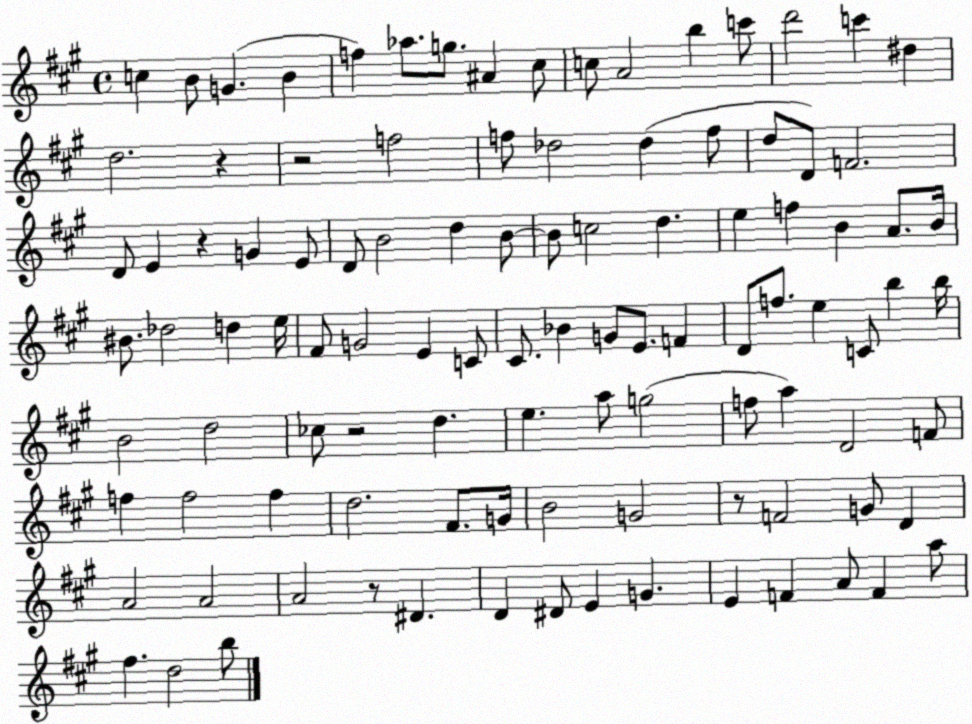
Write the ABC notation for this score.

X:1
T:
M:C
L:1/8
K:A
=c2 B (=G3 B2 | =f2) _a3/2 =g3/2 ^A2 c | =c A4 b2 =c' | d'4 =c'2 ^d2 |
d6 z2 | z4 =f4 | =f _d4 (_d2 =f | d D) =F6 |
D E2 z2 =G2 E | D B4 d2 B- | B =c4 d3 | e2 =f2 B2 A3/2 B/2 |
^B3/2 _d4 =d2 e/2 | F =G4 E2 =C | C3/2 _B2 =G E3/2 =F2 | D =f3/2 e2 =C b2 b/2 |
B4 d4 | _c z4 d3 | e3 a (=g4 | =f a2) D4 =F |
=f2 =f4 =f2 | d6 F3/2 =G/2 | B4 =G4 | z =F4 =G D2 |
A4 A4 | A4 z ^D3 | D2 ^D E2 =G3 | E2 =F2 A =F2 a |
f3 d4 b |]